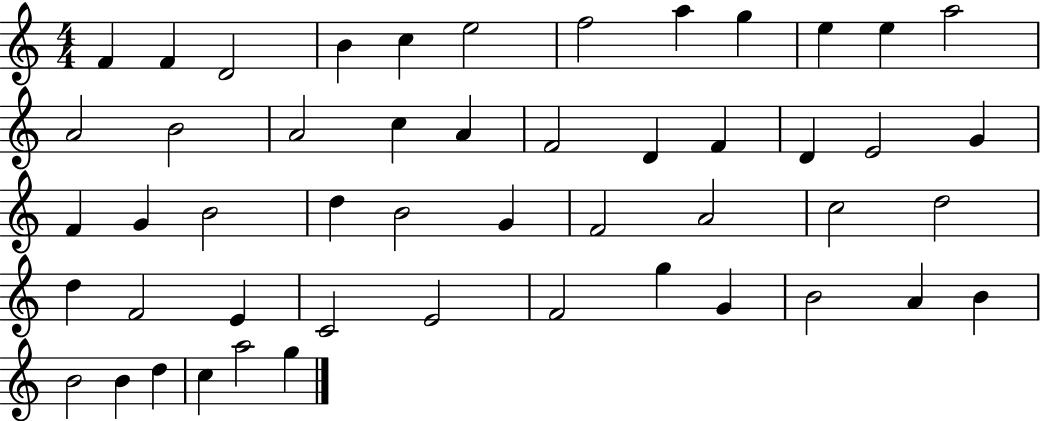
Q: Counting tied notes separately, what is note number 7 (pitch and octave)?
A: F5